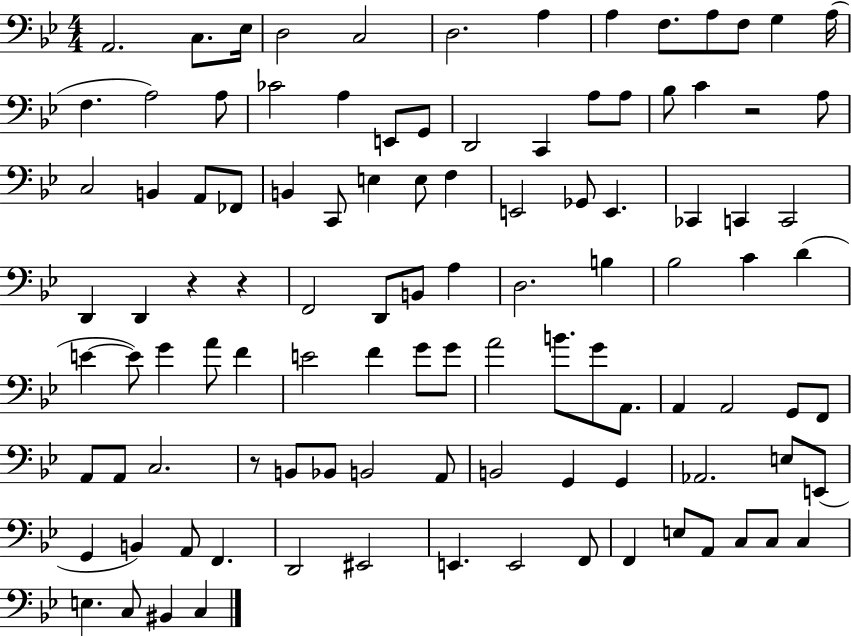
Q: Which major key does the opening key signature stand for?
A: Bb major